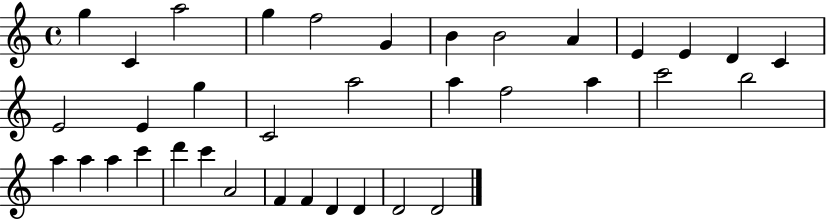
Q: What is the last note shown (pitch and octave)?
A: D4